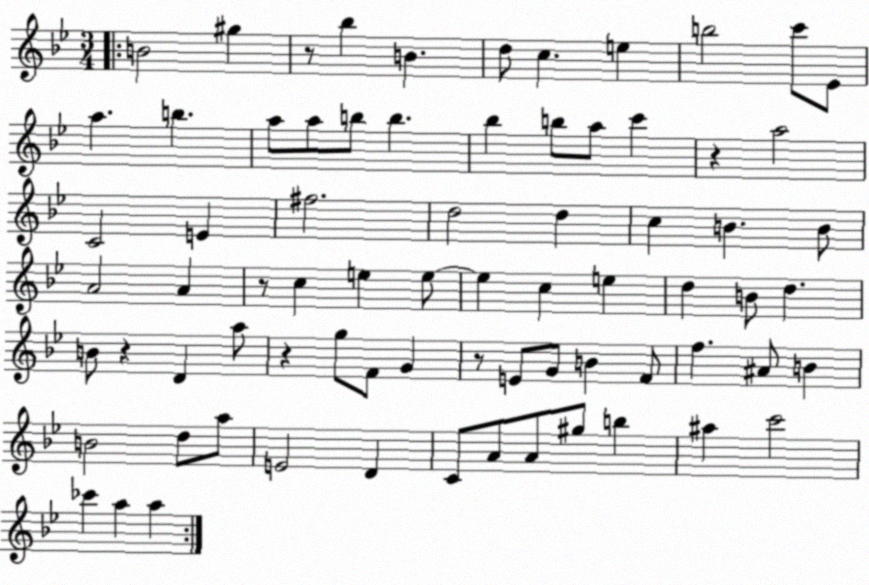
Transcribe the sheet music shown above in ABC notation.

X:1
T:
M:3/4
L:1/8
K:Bb
|: =B4 ^g2 | z b2 =B3 | d c3 =e2 | =b4 c' E |
a3 =b3 | a a =b =b3 | b2 =b a c'2 | z2 a4 |
C4 =E2 | ^f6 | d4 d2 | c2 =B3 =B |
A4 A2 | z c2 =e2 =e- | =e2 c2 =e2 | d2 =B d3 |
=B z2 D2 a | z2 g F G2 | z =E G =B2 F | f3 ^A =B2 |
=B4 d a | =E4 D2 | C A A ^g =b2 | ^a2 c'4 |
_c'2 a2 a2 :|